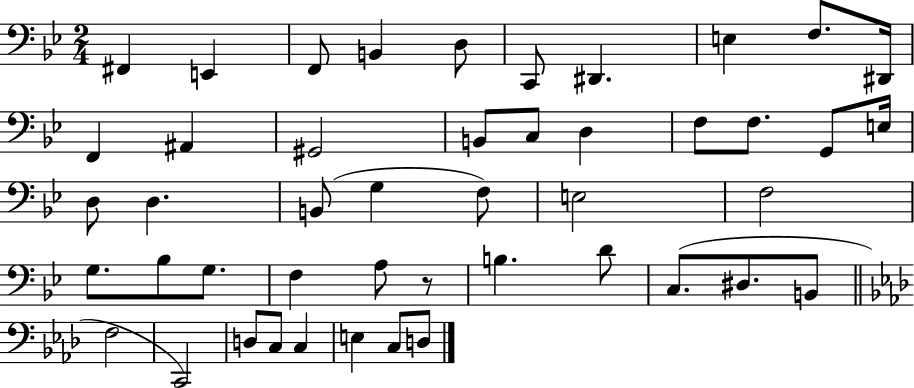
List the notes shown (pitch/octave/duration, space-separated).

F#2/q E2/q F2/e B2/q D3/e C2/e D#2/q. E3/q F3/e. D#2/s F2/q A#2/q G#2/h B2/e C3/e D3/q F3/e F3/e. G2/e E3/s D3/e D3/q. B2/e G3/q F3/e E3/h F3/h G3/e. Bb3/e G3/e. F3/q A3/e R/e B3/q. D4/e C3/e. D#3/e. B2/e F3/h C2/h D3/e C3/e C3/q E3/q C3/e D3/e